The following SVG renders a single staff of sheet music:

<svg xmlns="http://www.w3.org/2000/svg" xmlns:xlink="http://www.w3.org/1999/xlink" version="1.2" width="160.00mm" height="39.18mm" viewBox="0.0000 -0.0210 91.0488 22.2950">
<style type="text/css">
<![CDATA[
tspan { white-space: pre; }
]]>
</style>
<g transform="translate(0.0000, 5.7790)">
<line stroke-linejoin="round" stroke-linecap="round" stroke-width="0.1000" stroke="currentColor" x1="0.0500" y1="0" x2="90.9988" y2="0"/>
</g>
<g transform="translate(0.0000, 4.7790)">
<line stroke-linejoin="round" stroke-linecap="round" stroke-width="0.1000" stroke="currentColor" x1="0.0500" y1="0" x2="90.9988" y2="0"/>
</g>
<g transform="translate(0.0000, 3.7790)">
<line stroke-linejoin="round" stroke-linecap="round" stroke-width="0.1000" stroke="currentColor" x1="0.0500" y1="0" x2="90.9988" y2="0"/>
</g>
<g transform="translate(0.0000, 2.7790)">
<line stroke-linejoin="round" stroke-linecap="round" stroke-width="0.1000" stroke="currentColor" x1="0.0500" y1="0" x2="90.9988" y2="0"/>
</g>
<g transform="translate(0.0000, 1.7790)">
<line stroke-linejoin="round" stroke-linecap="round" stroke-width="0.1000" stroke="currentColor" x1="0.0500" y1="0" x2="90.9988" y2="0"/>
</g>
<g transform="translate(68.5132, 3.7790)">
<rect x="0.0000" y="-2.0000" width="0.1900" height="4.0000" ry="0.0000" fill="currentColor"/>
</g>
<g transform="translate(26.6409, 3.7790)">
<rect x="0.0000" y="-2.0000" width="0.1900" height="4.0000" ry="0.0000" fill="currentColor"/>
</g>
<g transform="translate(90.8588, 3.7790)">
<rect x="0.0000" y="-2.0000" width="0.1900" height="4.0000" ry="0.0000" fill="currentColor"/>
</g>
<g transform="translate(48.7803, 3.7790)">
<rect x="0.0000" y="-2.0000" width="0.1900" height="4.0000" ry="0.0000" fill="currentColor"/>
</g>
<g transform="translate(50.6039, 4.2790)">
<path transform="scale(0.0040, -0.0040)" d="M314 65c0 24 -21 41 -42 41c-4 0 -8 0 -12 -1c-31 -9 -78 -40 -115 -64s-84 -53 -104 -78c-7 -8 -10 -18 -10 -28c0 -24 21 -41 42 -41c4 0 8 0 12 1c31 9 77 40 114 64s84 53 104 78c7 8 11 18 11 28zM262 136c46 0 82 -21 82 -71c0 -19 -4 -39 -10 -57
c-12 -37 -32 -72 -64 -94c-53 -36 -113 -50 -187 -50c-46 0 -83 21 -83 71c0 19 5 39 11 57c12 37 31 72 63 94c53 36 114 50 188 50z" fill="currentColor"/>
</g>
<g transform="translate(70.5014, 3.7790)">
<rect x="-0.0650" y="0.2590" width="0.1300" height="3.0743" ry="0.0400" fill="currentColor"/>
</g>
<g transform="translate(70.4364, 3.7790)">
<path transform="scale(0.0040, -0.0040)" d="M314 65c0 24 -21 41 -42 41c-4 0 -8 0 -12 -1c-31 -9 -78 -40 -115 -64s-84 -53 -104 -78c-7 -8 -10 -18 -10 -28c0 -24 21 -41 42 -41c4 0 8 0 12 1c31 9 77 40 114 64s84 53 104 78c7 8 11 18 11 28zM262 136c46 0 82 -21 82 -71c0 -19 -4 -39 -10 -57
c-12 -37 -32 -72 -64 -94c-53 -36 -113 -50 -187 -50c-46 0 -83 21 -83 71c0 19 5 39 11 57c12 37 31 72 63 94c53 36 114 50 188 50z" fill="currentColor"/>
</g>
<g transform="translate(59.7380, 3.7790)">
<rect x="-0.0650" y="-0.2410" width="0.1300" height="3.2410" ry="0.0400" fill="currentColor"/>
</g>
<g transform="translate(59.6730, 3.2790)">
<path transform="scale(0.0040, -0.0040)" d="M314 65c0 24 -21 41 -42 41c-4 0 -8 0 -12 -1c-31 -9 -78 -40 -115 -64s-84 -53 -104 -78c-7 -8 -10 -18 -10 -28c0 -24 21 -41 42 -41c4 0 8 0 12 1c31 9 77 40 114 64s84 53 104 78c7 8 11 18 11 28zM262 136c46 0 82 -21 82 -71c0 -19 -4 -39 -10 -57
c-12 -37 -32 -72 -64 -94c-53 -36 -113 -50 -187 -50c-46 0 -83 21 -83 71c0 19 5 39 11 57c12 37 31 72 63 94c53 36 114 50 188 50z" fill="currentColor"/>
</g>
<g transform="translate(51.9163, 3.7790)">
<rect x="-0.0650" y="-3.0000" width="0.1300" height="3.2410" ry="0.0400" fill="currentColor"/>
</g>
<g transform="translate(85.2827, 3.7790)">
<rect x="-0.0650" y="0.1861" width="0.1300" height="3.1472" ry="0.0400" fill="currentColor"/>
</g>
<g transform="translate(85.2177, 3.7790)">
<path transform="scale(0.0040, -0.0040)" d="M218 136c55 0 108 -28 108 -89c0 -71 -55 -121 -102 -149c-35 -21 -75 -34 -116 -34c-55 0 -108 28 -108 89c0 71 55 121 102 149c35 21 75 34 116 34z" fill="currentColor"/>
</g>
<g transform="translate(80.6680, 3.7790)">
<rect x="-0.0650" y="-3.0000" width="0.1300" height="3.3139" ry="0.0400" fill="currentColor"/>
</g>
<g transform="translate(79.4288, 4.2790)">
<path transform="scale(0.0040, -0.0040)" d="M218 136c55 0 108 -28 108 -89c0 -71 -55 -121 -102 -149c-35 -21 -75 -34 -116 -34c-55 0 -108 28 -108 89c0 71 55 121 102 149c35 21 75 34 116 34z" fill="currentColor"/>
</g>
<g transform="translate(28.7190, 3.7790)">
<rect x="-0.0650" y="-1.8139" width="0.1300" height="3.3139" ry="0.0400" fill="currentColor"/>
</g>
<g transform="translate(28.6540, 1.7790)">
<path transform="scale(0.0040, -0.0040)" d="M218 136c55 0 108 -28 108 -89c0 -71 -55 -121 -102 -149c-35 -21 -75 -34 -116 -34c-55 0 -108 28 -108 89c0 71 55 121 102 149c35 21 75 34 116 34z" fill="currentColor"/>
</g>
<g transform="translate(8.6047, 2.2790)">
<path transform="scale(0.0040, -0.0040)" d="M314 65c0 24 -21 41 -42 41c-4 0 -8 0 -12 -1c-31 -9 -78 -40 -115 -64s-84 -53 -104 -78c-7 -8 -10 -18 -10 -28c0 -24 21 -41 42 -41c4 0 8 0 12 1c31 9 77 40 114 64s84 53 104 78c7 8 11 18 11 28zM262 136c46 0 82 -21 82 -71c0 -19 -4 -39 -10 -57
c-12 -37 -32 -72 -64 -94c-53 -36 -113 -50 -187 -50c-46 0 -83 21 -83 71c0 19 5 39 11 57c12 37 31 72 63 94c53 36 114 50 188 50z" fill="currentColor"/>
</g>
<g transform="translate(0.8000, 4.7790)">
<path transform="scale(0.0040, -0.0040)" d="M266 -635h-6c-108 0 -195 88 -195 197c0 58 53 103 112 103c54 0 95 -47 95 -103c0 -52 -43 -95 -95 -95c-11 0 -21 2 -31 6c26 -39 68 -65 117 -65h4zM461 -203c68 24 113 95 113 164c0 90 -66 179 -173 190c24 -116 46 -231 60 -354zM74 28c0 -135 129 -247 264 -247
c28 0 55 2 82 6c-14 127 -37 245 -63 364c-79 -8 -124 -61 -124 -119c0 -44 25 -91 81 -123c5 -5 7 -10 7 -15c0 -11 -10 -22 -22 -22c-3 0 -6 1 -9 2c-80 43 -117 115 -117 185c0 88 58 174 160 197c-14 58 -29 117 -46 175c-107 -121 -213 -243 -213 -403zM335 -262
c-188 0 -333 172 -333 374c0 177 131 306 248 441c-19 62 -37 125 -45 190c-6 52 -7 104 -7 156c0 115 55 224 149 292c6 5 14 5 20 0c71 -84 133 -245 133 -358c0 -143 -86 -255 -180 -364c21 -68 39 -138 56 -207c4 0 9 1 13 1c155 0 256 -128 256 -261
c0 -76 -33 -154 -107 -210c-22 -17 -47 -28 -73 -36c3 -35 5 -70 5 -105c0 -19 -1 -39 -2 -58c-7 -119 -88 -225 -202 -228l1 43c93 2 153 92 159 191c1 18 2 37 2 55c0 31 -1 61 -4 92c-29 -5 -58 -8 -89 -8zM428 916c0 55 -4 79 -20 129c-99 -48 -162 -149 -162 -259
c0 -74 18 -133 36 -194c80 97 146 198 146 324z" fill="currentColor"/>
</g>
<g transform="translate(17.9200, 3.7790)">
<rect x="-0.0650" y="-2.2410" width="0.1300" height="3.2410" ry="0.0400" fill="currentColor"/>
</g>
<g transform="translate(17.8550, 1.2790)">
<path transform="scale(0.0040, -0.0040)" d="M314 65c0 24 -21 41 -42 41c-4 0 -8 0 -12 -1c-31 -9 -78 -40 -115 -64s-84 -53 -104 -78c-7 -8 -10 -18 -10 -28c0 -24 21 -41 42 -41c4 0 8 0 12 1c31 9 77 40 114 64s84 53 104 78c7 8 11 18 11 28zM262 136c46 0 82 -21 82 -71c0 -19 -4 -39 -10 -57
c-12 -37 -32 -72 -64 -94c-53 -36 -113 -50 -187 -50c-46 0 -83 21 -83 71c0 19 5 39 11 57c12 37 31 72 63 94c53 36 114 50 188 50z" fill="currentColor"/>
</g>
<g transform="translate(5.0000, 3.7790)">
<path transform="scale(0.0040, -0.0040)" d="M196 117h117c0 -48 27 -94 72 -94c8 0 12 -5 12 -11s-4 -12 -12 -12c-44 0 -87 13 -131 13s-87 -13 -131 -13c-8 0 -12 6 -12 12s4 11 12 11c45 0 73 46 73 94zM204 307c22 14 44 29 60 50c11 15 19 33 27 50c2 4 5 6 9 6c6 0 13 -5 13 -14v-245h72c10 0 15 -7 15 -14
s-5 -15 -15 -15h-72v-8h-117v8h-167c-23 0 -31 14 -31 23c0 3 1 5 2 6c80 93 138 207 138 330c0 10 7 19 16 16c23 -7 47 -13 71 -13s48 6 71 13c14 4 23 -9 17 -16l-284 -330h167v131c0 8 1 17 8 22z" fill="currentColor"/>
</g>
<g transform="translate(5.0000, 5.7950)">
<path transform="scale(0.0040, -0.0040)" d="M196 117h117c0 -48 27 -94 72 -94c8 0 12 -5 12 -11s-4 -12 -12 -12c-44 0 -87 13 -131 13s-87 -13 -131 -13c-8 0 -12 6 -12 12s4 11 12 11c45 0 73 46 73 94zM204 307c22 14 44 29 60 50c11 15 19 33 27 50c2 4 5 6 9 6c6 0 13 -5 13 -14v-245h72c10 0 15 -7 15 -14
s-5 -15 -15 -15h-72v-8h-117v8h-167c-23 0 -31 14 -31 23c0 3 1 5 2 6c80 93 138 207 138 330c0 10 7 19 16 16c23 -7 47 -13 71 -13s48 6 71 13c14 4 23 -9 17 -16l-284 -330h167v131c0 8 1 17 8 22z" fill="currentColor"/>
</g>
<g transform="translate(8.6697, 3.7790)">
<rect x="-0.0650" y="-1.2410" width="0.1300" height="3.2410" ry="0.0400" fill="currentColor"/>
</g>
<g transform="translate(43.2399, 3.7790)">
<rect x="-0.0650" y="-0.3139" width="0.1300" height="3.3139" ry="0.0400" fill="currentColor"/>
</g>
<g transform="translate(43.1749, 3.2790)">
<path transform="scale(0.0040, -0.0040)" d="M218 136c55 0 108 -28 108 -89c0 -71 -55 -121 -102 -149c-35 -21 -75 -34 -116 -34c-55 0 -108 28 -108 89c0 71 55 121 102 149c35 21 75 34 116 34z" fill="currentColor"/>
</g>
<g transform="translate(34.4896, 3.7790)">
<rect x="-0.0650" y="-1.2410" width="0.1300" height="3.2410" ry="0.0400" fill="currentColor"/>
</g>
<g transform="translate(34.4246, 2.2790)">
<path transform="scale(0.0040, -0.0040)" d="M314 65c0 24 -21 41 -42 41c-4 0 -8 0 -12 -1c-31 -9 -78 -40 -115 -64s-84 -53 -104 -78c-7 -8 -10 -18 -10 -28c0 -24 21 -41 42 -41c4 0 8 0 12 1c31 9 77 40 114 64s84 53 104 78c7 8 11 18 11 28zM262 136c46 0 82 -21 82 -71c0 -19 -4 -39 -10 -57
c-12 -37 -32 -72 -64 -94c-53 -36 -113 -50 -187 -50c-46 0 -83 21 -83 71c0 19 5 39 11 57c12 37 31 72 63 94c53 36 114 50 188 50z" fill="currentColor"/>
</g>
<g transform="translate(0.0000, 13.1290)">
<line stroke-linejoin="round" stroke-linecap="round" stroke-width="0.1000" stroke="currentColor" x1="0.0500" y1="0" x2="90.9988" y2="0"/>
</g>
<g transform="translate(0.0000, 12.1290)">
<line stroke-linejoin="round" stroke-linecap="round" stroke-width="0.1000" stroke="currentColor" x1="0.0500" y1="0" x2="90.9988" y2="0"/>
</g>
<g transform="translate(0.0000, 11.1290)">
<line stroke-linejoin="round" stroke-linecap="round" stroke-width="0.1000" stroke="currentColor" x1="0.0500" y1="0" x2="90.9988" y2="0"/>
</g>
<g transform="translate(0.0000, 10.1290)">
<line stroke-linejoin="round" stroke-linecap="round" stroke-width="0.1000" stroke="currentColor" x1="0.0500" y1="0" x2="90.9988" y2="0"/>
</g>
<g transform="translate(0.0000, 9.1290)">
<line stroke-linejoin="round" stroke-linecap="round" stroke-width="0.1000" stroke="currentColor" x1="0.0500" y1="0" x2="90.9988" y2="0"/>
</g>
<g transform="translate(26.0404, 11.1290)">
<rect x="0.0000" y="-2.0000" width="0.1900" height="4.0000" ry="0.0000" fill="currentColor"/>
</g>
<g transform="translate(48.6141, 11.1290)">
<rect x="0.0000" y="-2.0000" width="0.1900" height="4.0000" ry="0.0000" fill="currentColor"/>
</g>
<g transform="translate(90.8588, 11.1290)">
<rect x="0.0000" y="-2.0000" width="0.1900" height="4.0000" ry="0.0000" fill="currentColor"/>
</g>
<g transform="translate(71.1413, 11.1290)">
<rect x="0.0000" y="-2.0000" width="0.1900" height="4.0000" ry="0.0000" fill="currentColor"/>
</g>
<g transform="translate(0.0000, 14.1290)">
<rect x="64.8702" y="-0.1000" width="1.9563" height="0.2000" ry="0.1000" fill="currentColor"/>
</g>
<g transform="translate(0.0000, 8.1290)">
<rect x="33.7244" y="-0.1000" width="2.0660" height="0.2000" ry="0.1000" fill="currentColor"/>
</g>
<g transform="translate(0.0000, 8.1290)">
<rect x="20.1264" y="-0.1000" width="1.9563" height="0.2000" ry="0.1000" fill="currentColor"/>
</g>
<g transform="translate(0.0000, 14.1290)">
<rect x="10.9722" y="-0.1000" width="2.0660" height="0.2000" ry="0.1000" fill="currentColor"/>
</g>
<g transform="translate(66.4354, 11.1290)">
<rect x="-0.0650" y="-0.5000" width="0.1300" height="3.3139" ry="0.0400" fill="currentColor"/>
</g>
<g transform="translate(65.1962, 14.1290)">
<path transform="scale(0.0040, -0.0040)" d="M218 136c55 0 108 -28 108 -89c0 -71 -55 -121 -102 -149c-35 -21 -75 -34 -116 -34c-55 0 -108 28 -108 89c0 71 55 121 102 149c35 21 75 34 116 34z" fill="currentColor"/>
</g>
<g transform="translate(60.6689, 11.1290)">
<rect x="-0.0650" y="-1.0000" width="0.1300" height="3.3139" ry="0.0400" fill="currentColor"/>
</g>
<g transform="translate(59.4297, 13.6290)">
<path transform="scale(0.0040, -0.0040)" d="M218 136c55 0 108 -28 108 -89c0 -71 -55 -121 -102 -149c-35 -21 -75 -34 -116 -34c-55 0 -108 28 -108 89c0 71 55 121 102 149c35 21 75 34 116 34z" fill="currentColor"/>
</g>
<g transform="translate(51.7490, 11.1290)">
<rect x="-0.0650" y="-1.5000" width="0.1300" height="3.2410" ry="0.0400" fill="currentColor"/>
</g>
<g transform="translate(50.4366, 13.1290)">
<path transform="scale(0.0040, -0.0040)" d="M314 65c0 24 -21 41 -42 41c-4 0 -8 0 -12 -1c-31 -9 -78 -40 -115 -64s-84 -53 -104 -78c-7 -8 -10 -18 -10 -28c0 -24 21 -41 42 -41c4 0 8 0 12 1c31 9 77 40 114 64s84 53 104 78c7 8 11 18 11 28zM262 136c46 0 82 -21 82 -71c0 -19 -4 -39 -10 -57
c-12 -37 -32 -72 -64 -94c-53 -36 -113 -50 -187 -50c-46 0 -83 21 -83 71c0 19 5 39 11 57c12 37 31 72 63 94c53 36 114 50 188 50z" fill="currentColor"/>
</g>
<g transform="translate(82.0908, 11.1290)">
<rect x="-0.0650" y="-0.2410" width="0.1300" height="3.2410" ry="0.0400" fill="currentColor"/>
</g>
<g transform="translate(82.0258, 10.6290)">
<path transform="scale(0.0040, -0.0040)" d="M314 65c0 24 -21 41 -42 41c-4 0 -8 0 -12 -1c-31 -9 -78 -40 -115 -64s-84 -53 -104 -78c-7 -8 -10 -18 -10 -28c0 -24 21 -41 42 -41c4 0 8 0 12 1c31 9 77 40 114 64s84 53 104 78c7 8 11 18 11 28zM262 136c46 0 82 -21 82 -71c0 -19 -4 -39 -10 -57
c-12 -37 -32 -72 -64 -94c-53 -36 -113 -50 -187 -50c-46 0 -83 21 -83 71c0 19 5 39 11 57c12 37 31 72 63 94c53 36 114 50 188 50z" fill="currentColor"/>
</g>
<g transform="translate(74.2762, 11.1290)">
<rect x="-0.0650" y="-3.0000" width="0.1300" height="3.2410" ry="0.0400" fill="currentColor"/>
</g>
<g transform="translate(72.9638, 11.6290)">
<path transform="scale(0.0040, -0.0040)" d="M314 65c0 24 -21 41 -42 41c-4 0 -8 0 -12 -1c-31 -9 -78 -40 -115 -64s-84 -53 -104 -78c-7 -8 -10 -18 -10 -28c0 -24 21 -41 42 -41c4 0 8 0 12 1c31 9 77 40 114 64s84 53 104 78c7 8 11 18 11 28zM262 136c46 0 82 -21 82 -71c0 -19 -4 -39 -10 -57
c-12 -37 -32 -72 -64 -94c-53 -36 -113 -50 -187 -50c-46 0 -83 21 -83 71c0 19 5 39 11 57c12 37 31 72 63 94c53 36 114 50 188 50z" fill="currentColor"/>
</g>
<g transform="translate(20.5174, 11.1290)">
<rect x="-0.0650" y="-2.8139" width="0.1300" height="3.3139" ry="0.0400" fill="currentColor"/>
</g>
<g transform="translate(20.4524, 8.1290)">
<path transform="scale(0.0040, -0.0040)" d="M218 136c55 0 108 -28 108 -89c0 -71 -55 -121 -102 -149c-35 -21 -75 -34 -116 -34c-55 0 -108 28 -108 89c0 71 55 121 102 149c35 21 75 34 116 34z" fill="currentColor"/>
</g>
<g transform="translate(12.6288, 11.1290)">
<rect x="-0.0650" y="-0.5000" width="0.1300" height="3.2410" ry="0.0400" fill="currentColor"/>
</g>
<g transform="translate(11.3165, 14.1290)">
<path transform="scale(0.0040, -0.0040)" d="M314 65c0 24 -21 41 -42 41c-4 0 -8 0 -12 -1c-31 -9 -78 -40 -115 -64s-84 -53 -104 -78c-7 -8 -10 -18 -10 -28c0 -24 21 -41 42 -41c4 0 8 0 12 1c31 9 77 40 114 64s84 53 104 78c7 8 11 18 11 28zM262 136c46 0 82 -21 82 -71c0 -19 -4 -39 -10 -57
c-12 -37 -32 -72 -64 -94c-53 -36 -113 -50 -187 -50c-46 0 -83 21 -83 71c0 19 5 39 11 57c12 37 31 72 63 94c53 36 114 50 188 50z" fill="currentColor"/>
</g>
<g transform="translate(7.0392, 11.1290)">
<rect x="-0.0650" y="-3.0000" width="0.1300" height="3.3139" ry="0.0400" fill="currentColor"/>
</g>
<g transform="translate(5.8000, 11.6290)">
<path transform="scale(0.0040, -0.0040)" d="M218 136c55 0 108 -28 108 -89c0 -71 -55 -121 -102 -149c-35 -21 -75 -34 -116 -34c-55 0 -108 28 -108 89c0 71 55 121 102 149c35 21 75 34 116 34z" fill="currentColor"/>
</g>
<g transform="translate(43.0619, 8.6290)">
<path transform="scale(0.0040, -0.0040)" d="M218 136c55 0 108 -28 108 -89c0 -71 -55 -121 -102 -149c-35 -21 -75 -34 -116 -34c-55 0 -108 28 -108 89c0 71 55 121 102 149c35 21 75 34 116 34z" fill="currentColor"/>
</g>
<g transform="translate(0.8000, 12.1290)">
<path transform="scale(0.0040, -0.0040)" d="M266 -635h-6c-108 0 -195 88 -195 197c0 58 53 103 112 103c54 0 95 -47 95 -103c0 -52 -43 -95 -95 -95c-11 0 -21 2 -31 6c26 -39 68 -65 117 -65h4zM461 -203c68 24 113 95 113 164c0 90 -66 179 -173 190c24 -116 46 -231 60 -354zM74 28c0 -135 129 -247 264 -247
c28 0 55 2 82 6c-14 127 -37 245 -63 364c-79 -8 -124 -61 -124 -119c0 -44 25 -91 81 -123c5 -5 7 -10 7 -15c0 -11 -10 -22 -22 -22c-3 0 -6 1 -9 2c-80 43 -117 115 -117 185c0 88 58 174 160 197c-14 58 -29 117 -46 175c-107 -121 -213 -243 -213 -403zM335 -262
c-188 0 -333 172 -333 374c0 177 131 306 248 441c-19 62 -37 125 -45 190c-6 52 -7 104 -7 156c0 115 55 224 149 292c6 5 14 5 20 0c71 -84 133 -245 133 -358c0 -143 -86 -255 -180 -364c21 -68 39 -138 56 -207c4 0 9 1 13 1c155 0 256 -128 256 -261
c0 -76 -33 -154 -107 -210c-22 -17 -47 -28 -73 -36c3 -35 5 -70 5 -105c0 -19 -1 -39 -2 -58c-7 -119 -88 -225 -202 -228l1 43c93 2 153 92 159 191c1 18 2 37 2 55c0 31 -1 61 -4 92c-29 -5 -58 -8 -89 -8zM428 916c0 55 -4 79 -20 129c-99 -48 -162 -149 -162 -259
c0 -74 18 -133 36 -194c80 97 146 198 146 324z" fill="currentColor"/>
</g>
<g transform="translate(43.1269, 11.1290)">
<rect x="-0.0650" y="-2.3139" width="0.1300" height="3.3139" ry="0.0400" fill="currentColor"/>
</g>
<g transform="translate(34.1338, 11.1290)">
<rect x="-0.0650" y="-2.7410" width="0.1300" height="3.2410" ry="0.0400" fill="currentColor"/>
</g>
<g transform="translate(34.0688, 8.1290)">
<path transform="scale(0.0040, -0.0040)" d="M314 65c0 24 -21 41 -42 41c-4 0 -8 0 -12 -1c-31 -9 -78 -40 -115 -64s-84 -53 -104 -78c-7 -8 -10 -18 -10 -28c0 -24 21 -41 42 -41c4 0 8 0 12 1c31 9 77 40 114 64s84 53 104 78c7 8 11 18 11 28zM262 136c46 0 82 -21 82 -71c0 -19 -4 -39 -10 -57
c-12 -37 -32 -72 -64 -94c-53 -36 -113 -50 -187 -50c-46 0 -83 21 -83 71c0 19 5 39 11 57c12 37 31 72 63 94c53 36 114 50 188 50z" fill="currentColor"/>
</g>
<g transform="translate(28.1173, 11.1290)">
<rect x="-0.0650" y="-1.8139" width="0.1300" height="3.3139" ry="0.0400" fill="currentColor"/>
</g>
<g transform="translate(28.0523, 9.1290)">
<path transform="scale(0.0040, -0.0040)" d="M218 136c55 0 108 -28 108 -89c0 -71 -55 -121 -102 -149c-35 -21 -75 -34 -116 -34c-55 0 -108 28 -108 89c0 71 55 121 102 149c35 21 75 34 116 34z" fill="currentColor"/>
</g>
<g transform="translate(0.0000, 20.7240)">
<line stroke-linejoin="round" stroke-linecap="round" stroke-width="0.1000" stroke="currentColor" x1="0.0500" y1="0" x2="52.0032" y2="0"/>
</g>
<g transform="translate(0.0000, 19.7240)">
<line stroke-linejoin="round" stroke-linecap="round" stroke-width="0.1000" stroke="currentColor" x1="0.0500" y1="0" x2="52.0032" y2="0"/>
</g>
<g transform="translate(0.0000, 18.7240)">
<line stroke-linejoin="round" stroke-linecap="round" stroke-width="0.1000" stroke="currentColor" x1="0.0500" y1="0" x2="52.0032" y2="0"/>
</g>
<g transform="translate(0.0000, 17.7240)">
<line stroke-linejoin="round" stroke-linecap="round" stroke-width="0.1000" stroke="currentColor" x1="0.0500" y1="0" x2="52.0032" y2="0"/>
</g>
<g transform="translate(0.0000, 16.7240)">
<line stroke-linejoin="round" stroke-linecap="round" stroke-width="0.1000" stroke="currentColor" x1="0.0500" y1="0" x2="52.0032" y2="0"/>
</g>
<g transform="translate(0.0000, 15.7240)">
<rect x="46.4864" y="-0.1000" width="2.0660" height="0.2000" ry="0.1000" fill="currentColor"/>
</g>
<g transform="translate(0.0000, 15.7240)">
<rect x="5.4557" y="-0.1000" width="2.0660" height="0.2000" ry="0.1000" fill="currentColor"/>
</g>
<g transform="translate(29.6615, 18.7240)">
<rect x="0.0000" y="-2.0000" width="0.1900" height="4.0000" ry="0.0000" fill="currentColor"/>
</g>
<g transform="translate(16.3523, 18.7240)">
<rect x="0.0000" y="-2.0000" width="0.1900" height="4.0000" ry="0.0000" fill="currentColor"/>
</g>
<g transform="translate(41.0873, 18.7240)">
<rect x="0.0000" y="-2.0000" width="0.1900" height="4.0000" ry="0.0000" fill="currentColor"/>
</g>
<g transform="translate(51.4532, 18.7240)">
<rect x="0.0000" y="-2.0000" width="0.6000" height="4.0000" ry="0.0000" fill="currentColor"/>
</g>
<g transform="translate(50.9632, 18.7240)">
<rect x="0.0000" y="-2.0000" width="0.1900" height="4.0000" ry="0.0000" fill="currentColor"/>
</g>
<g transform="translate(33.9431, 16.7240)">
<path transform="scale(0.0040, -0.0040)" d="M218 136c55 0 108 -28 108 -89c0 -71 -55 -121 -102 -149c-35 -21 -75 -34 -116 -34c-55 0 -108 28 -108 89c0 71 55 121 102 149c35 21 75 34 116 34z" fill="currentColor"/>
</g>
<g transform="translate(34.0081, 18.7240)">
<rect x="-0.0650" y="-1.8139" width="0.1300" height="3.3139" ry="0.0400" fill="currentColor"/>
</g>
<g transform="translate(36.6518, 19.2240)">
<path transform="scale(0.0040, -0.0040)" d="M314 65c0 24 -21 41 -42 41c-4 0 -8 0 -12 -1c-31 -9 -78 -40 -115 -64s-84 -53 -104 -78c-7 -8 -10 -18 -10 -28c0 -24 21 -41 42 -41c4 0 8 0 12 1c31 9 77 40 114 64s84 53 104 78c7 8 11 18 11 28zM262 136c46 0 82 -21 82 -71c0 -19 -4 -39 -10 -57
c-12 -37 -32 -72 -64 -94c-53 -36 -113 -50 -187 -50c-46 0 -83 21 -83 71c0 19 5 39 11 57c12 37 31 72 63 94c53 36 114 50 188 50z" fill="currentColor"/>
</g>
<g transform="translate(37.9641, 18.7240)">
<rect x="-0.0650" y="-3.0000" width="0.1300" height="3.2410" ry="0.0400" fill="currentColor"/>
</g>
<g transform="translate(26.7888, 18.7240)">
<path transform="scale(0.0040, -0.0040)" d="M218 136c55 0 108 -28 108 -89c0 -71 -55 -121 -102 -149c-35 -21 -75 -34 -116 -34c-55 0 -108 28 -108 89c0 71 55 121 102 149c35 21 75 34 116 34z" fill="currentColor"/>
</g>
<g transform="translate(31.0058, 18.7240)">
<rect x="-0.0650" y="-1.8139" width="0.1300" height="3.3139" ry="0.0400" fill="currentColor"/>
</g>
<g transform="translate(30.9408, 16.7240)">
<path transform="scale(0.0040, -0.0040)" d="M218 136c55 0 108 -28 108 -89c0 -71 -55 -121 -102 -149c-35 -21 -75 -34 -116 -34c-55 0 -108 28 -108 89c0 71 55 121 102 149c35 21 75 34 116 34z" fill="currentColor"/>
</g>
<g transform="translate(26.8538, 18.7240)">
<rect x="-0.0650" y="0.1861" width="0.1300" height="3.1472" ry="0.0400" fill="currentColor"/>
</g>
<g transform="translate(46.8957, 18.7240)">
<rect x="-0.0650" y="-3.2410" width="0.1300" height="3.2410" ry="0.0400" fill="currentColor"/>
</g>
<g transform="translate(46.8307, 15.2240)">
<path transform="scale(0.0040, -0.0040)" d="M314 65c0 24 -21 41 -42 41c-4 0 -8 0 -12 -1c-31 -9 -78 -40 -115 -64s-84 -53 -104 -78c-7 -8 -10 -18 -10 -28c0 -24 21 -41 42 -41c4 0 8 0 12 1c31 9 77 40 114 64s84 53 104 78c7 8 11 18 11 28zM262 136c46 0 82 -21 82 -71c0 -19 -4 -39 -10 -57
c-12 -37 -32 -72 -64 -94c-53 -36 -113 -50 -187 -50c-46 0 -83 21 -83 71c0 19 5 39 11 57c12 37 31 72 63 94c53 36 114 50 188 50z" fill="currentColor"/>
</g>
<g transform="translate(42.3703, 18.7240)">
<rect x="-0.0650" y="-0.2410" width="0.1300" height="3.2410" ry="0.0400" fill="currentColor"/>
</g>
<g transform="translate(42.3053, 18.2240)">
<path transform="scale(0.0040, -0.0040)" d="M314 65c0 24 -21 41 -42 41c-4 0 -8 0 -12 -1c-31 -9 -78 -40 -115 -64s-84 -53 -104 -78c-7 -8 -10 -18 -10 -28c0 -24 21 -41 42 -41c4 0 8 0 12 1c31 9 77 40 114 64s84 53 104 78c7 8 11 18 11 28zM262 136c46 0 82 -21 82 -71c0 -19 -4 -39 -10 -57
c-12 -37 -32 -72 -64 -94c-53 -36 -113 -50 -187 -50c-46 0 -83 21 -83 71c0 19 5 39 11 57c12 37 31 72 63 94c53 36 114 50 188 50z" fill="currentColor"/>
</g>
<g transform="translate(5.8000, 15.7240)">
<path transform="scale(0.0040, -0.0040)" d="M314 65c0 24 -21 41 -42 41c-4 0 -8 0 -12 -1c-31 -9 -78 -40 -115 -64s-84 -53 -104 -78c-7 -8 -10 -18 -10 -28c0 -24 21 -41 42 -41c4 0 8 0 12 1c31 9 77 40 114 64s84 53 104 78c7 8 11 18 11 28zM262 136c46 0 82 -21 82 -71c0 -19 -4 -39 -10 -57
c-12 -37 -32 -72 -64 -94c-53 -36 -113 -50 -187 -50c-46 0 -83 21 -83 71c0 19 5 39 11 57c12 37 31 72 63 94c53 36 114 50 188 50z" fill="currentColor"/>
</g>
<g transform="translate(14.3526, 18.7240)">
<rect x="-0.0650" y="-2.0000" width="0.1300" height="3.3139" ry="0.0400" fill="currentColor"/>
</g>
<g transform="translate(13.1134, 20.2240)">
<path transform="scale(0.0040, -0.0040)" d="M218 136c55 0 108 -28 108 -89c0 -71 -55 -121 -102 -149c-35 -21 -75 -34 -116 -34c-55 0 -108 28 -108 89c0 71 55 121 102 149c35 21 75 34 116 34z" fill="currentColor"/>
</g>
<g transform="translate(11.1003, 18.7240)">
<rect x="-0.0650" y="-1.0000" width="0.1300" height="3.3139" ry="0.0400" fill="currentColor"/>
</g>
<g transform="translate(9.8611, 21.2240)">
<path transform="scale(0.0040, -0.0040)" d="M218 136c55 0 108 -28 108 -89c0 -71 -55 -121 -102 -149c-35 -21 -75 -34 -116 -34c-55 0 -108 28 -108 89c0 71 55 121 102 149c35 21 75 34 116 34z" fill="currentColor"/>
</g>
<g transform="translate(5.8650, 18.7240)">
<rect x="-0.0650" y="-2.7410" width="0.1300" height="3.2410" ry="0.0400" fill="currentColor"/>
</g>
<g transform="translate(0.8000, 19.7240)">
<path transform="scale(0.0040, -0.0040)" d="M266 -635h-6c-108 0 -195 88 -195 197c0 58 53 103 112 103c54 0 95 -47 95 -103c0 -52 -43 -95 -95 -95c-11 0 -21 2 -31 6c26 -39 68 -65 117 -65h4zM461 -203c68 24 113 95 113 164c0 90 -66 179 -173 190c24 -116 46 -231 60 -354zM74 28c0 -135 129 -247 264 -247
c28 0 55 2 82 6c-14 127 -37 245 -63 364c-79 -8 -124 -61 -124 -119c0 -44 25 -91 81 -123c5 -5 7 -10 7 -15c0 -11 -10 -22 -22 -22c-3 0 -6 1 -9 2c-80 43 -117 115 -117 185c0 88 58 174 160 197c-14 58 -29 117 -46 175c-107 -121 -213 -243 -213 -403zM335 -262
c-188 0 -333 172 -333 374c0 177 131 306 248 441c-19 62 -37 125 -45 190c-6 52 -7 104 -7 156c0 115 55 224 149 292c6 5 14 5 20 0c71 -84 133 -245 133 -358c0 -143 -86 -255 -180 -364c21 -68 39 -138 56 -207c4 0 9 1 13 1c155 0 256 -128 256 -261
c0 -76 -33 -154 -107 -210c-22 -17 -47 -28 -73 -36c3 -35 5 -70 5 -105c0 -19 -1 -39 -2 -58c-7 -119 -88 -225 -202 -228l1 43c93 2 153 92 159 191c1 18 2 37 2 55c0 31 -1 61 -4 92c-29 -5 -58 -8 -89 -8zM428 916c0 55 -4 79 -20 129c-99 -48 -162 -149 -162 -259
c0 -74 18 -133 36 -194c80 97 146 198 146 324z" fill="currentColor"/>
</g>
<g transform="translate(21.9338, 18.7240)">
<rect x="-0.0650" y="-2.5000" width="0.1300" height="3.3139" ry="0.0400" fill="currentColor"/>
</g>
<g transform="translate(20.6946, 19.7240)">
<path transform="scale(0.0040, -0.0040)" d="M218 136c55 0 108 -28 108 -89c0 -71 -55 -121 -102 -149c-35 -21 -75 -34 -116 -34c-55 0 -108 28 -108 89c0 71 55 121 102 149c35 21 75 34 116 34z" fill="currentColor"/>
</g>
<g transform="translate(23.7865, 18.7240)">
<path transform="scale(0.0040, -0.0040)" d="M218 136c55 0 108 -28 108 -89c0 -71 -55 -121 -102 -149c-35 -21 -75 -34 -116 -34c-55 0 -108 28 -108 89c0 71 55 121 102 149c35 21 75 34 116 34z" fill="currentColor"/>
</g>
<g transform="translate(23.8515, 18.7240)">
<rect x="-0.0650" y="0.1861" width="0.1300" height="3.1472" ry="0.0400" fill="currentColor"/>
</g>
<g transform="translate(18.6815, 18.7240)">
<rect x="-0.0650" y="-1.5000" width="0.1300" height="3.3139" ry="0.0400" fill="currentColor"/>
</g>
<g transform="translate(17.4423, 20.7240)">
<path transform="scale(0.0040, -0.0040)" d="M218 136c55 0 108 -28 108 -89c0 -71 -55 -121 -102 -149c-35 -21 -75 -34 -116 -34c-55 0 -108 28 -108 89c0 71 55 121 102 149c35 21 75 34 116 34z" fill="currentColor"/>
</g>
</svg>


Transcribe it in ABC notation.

X:1
T:
M:4/4
L:1/8
K:C
e4 g4 | f2 e4 c2 | A4 c4 | B4 A2 B2 |
A2 C4 a2 | f2 a4 g2 | E4 D2 C2 | A4 c4 |
a4 D2 F2 | E2 G2 B2 B2 | f2 f2 A4 | c4 b4 |]